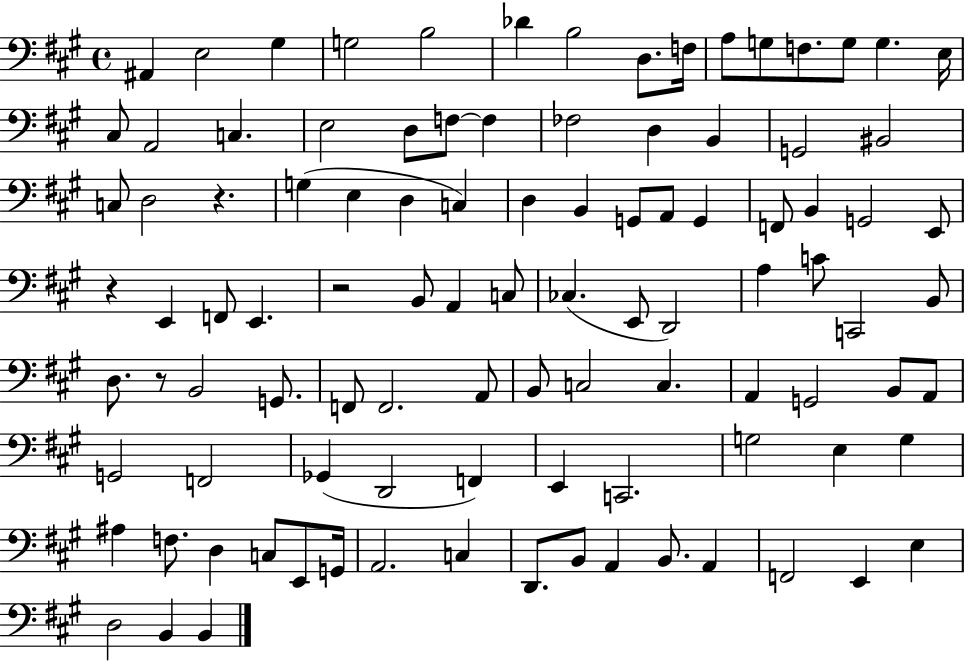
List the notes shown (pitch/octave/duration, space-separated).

A#2/q E3/h G#3/q G3/h B3/h Db4/q B3/h D3/e. F3/s A3/e G3/e F3/e. G3/e G3/q. E3/s C#3/e A2/h C3/q. E3/h D3/e F3/e F3/q Fb3/h D3/q B2/q G2/h B#2/h C3/e D3/h R/q. G3/q E3/q D3/q C3/q D3/q B2/q G2/e A2/e G2/q F2/e B2/q G2/h E2/e R/q E2/q F2/e E2/q. R/h B2/e A2/q C3/e Cb3/q. E2/e D2/h A3/q C4/e C2/h B2/e D3/e. R/e B2/h G2/e. F2/e F2/h. A2/e B2/e C3/h C3/q. A2/q G2/h B2/e A2/e G2/h F2/h Gb2/q D2/h F2/q E2/q C2/h. G3/h E3/q G3/q A#3/q F3/e. D3/q C3/e E2/e G2/s A2/h. C3/q D2/e. B2/e A2/q B2/e. A2/q F2/h E2/q E3/q D3/h B2/q B2/q